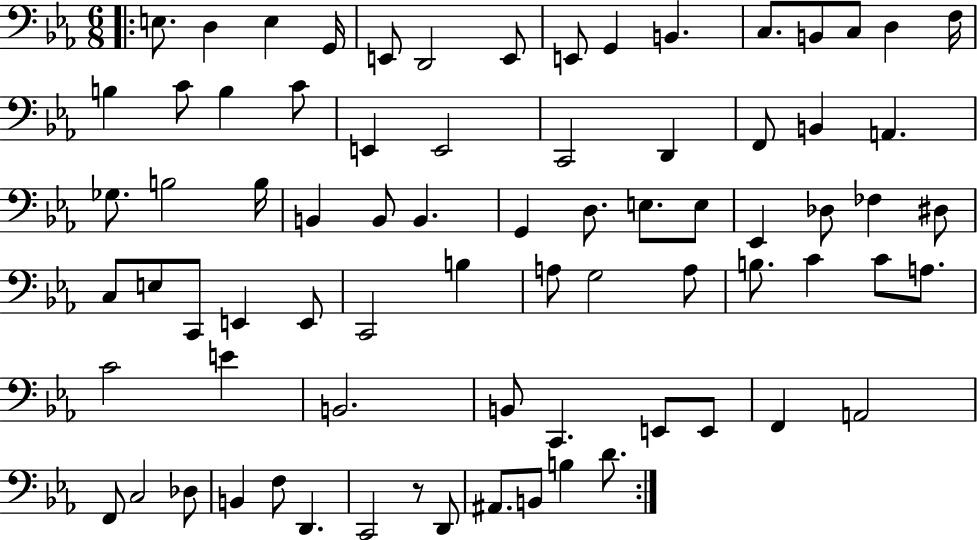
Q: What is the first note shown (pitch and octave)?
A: E3